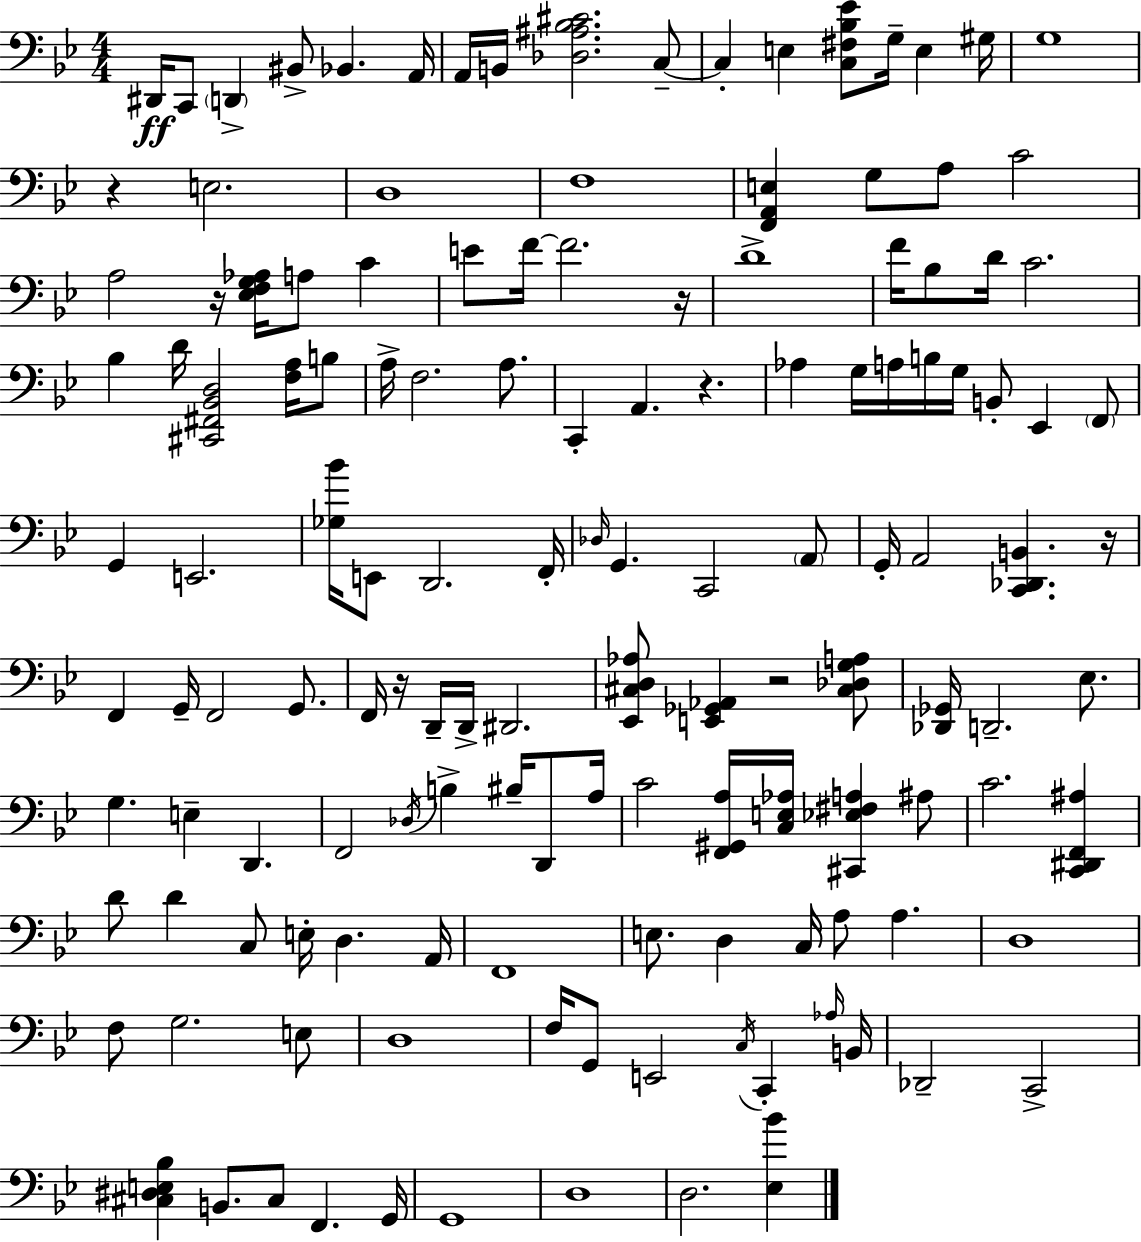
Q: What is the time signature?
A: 4/4